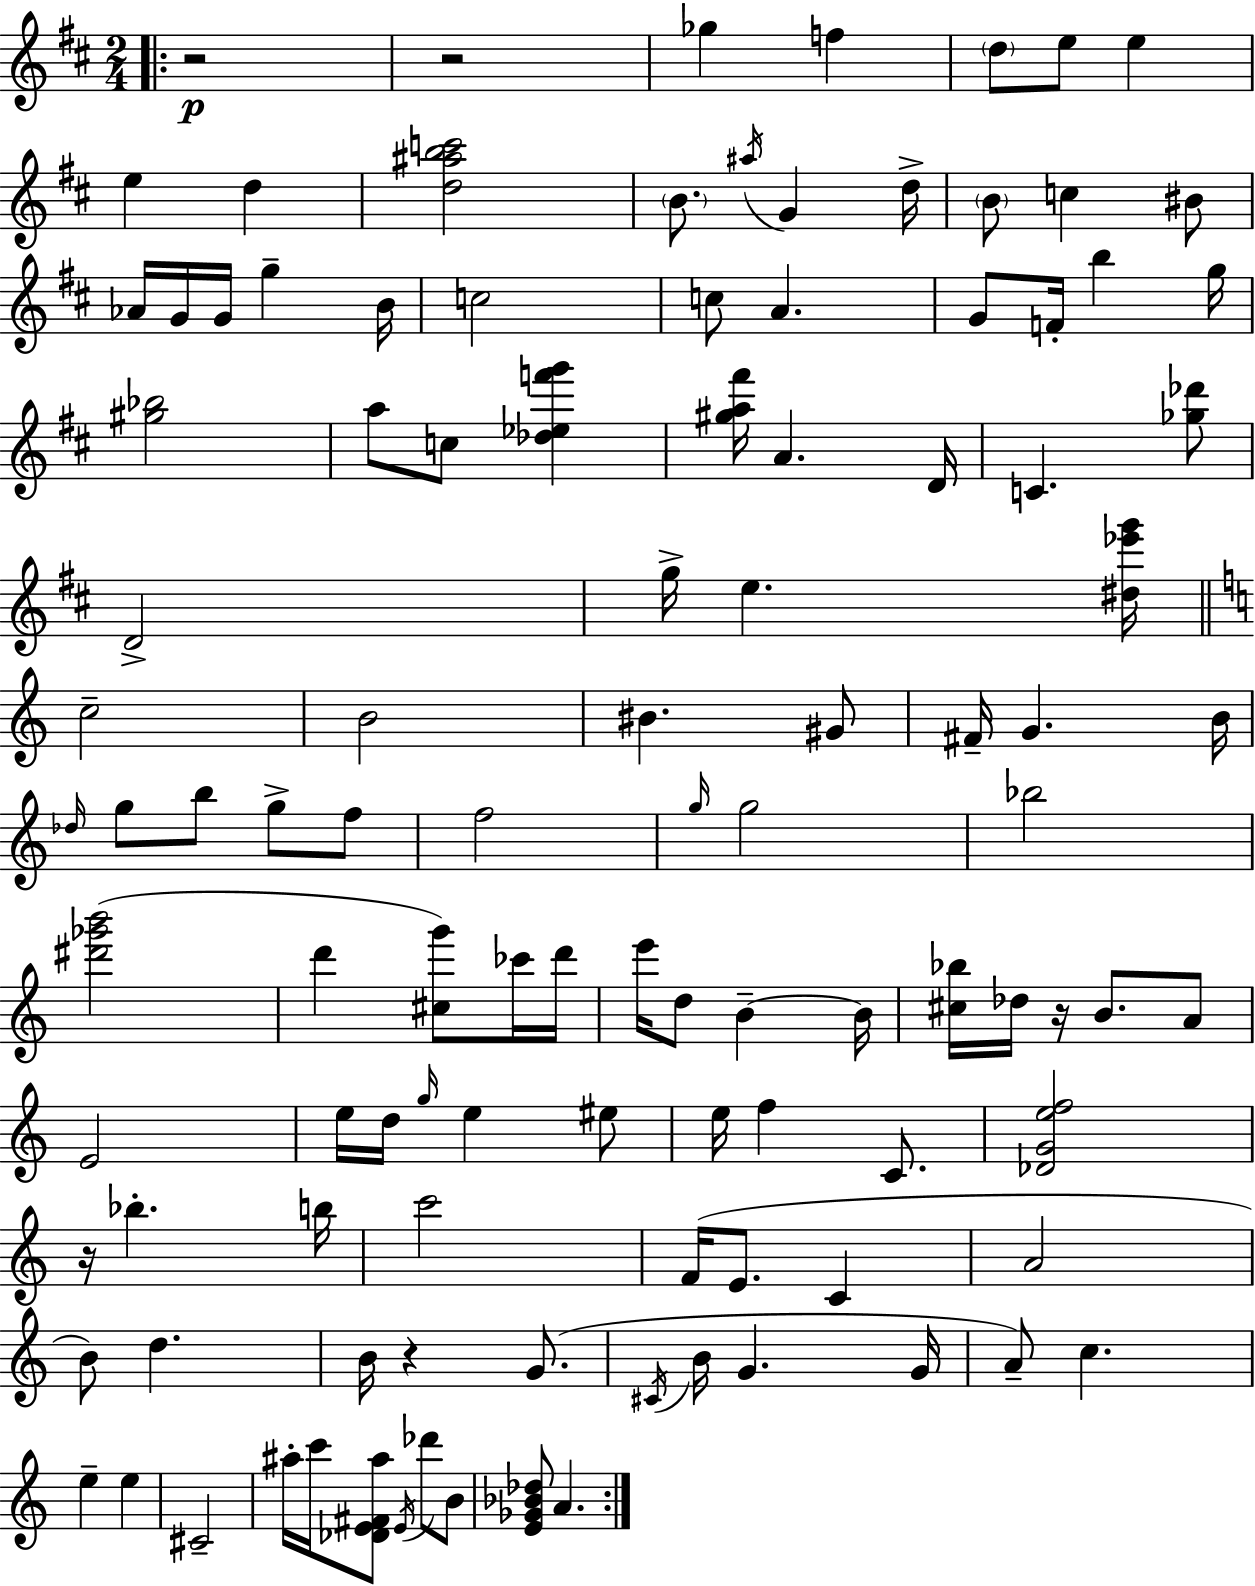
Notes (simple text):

R/h R/h Gb5/q F5/q D5/e E5/e E5/q E5/q D5/q [D5,A#5,B5,C6]/h B4/e. {A#5/s} G4/q D5/s B4/e C5/q B#4/e Ab4/s G4/s G4/s G5/q B4/s C5/h C5/e A4/q. G4/e F4/s B5/q G5/s [G#5,Bb5]/h A5/e C5/e [Db5,Eb5,F6,G6]/q [G#5,A5,F#6]/s A4/q. D4/s C4/q. [Gb5,Db6]/e D4/h G5/s E5/q. [D#5,Eb6,G6]/s C5/h B4/h B#4/q. G#4/e F#4/s G4/q. B4/s {Db5/s} G5/e B5/e G5/e F5/e F5/h {G5/s} G5/h Bb5/h [D#6,Gb6,B6]/h D6/q [C#5,G6]/e Cb6/s D6/s E6/s D5/e B4/q B4/s [C#5,Bb5]/s Db5/s R/s B4/e. A4/e E4/h E5/s D5/s {G5/s} E5/q E#5/e E5/s F5/q C4/e. [Db4,G4,E5,F5]/h R/s Bb5/q. B5/s C6/h F4/s E4/e. C4/q A4/h B4/e D5/q. B4/s R/q G4/e. {C#4/s} B4/s G4/q. G4/s A4/e C5/q. E5/q E5/q C#4/h A#5/s C6/s [Db4,E4,F#4,A#5]/e {E4/s} Db6/e B4/e [E4,Gb4,Bb4,Db5]/e A4/q.